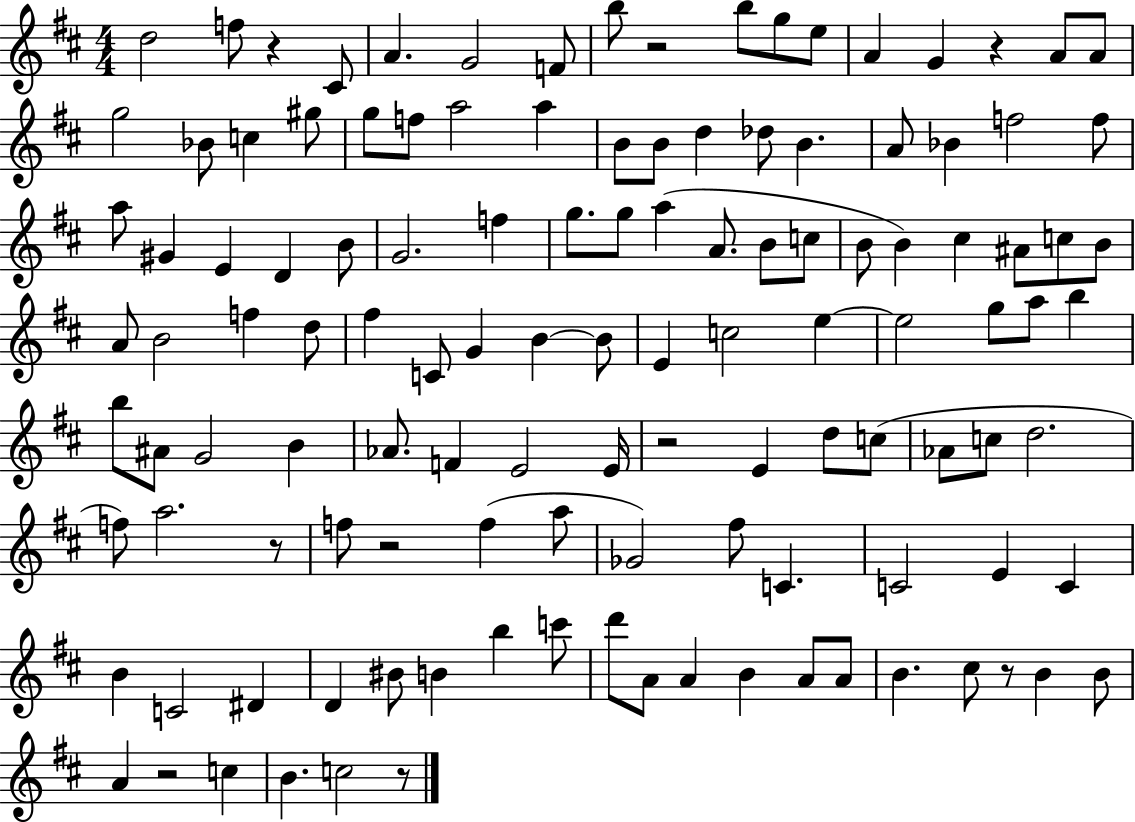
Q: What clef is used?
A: treble